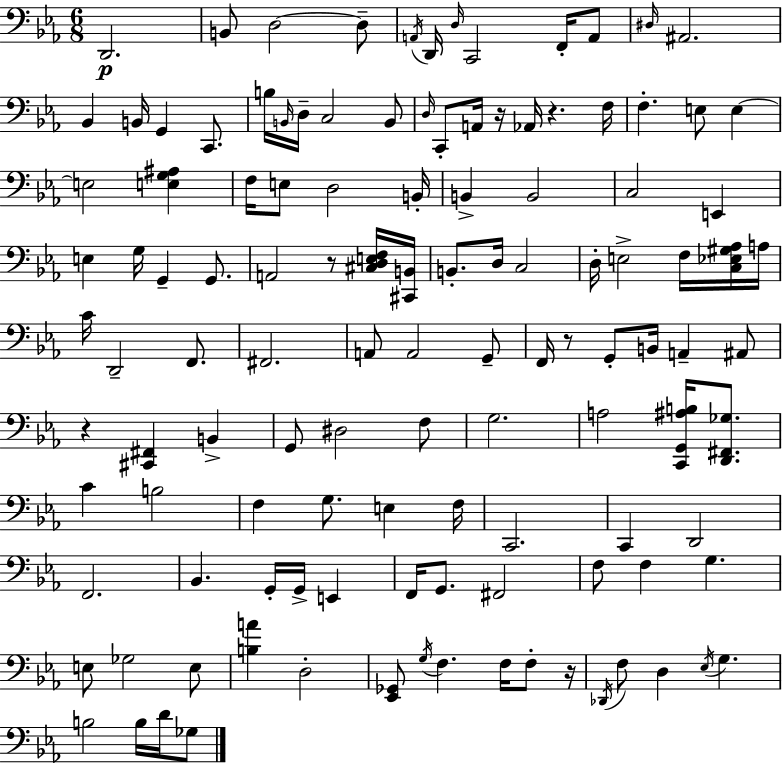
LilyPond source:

{
  \clef bass
  \numericTimeSignature
  \time 6/8
  \key c \minor
  d,2.\p | b,8 d2~ d8-- | \acciaccatura { a,16 } d,16 \grace { d16 } c,2 f,16-. a,8 | \grace { dis16 } ais,2. | \break bes,4 b,16 g,4 c,8. | b16 \grace { b,16 } d16-- c2 b,8 | \grace { d16 } c,8-. a,16 r16 aes,16 r4. f16 | f4.-. e8 e4~ | \break e2 <e g ais>4 | f16 e8 d2 b,16-. | b,4-> b,2 | c2 e,4 | \break e4 g16 g,4-- g,8. | a,2 r8 <cis d e f>16 <cis, b,>16 | b,8.-. d16 c2 | d16-. e2-> f16 <c ees gis aes>16 a16 | \break c'16 d,2-- f,8. | fis,2. | a,8 a,2 g,8-- | f,16 r8 g,8-. b,16 a,4-- ais,8 | \break r4 <cis, fis,>4 b,4-> | g,8 dis2 f8 | g2. | a2 <c, g, ais b>16 <d, fis, ges>8. | \break c'4 b2 | f4 g8. e4 f16 | c,2. | c,4 d,2 | \break f,2. | bes,4. g,16-. g,16-> e,4 | f,16 g,8. fis,2 | f8 f4 g4. | \break e8 ges2 e8 | <b a'>4 d2-. | <ees, ges,>8 \acciaccatura { g16 } f4. f16 f8-. r16 | \acciaccatura { des,16 } f8 d4 \acciaccatura { ees16 } g4. | \break b2 b16 d'16 ges8 | \bar "|."
}